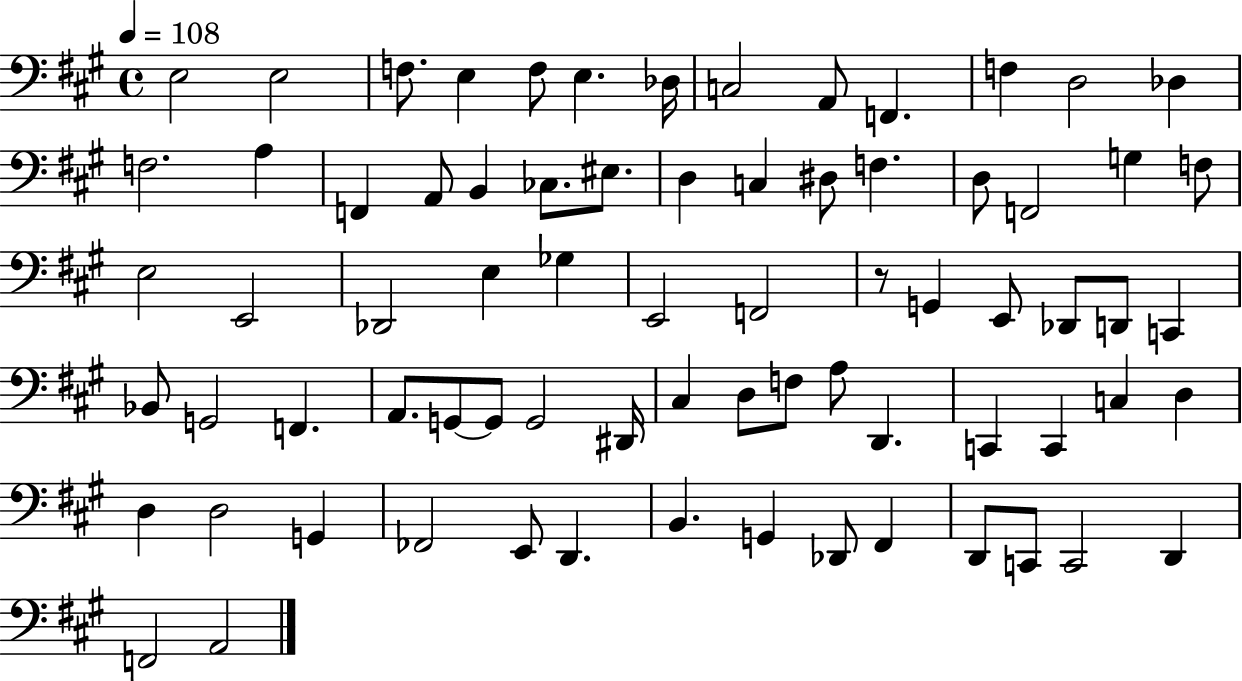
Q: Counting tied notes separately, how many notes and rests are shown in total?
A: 74